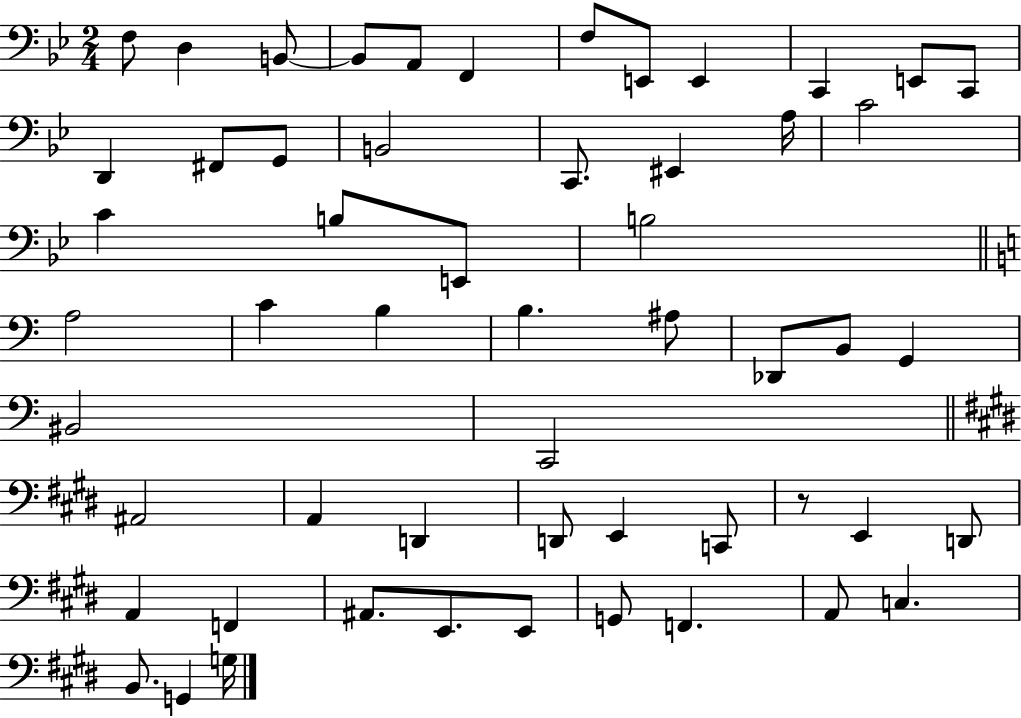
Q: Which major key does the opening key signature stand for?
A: Bb major